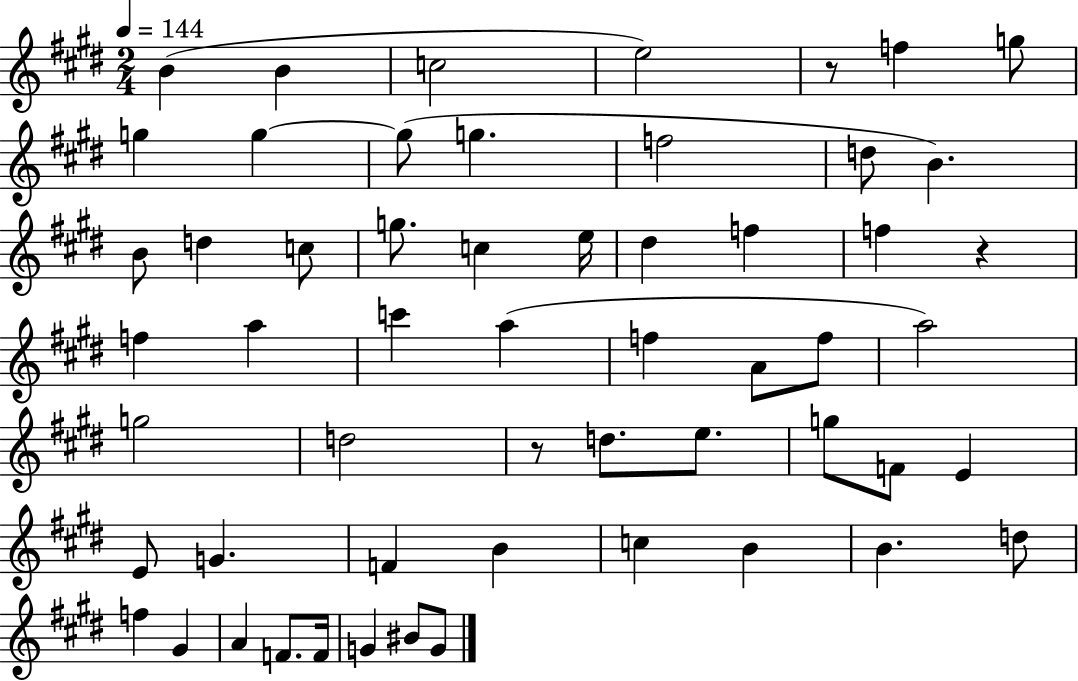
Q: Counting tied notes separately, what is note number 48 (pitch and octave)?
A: A4